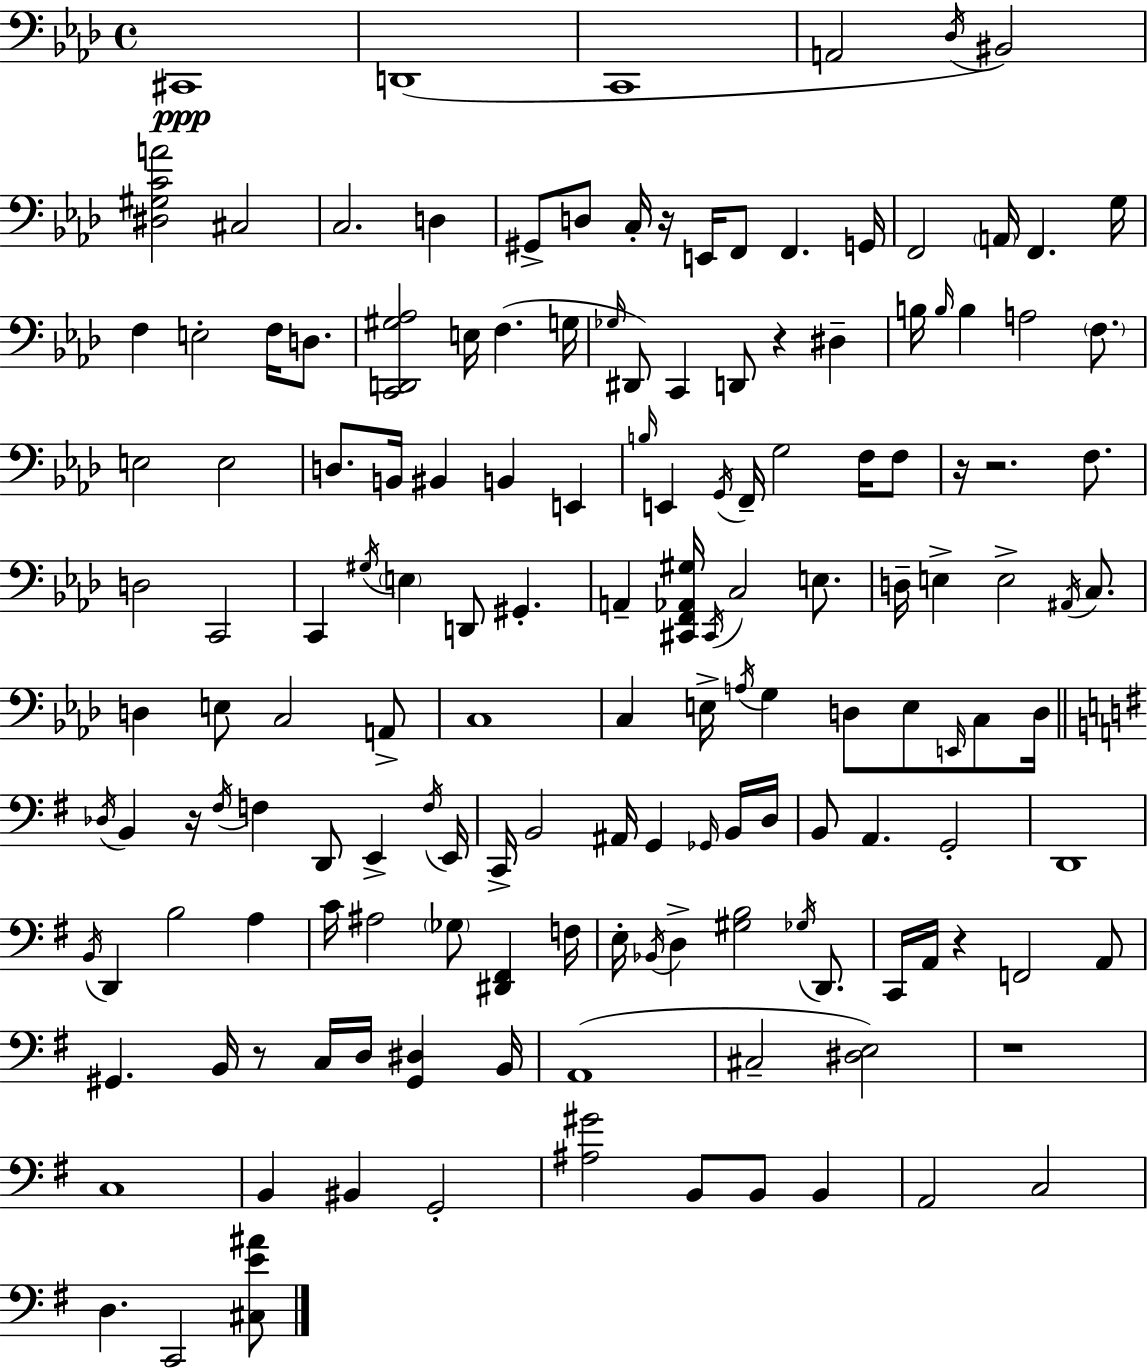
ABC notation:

X:1
T:
M:C
L:1/8
K:Ab clef=bass
!ppp!^C,,8 | (=D,,8 | C,,8 | =A,,4 {/D,/2} ^B,,4) |
[^D,^G,C=A]4 ^C,4 | C,6 =D,2 | !accent!^G,, =D, .C,/2 z/2 =E,,/2 F,, F,,3 =G,,/2 | F,,4 =A,,/2 F,,3 G,/2 |
F,2 .=E,4 F,/2 =D,3/2 | [C,,=D,,^G,A,]4 =E,/2 (F,3 =G,/2 | {_G,/2} ^D,,) C,,2 =D,, z2 !tenuto!^D,2 | =B,/2 {=B,/2} =B,2 =A,4 F,3/2 |
=E,4 =E,4 | =D,3/2 =B,,/2 ^B,,2 =B,,2 =E,,2 | {=B,/2} =E,,2 {/G,,/2} !tenuto!F,,/2 G,4 F,/2 F, | z/2 z6 F,3/2 |
=D,4 C,,4 | C,,2 {/^G,/2} =E,2 =D,, .^G,,3 | !tenuto!=A,,2 [^C,,F,,_A,,^G,]/2 {/^C,,/2} =C,4 =E,3/2 | !tenuto!=D,/2 !accent!=E,2 !accent!=E,4 {/^A,,/2} C,3/2 |
=D,2 =E, C,4 !accent!=A,, | C,8 | C,2 !accent!=E,/2 {/=A,/2} G,2 =D, =E, {=E,,/2} C, =D,/2 ||
K:G clef=bass
{/_D,/2} B,,2 z/2 {/F,/2} =F,2 =D,, !accent!E,,2 {/=F,/2} E,,/2 | !accent!C,,/2 B,,4 ^A,,/2 G,,2 {_G,,/2} B,,/2 D,/2 | B,, A,,3 .G,,4 | D,,8 |
{/B,,/2} D,,2 B,4 A,2 | C/2 ^A,4 _G, [^D,,F,,]2 =F,/2 | .E,/2 {/_B,,/2} !accent!D,2 [^G,=B,]4 {/_G,/2} D,,3/2 | C,,/2 A,,/2 z2 =F,,4 A,, |
^G,,3 B,,/2 z C,/2 D,/2 [^G,,^D,]2 B,,/2 | (A,,8 | !tenuto!^C,4 [^D,E,]4) | z8 |
C,8 | B,,2 ^B,,2 .G,,4 | [^A,^G]4 B,, B,, B,,2 | A,,4 C,4 |
D,3 C,,4 [^C,E^A] |]